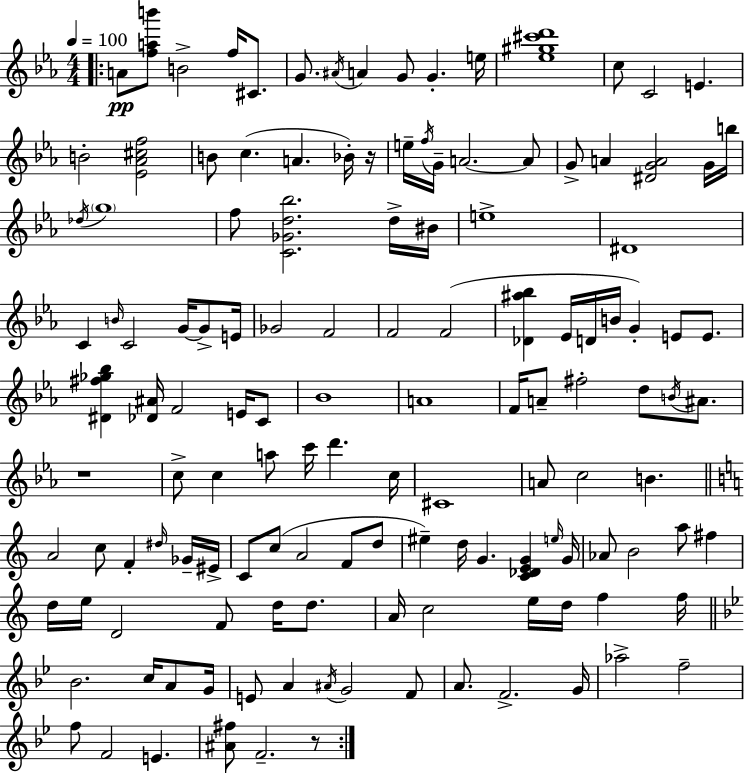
A4/e [F5,A5,B6]/e B4/h F5/s C#4/e. G4/e. {A#4/s} A4/q G4/e G4/q. E5/s [Eb5,G#5,C#6,D6]/w C5/e C4/h E4/q. B4/h [Eb4,Ab4,C#5,F5]/h B4/e C5/q. A4/q. Bb4/s R/s E5/s {F5/s} G4/s A4/h. A4/e G4/e A4/q [D#4,G4,A4]/h G4/s B5/s {Db5/s} G5/w F5/e [C4,Gb4,D5,Bb5]/h. D5/s B#4/s E5/w D#4/w C4/q {B4/s} C4/h G4/s G4/e E4/s Gb4/h F4/h F4/h F4/h [Db4,A#5,Bb5]/q Eb4/s D4/s B4/s G4/q E4/e E4/e. [D#4,F#5,Gb5,Bb5]/q [Db4,A#4]/s F4/h E4/s C4/e Bb4/w A4/w F4/s A4/e F#5/h D5/e {B4/s} A#4/e. R/w C5/e C5/q A5/e C6/s D6/q. C5/s C#4/w A4/e C5/h B4/q. A4/h C5/e F4/q {D#5/s} Gb4/s E#4/s C4/e C5/e A4/h F4/e D5/e E#5/q D5/s G4/q. [C4,Db4,E4,G4]/q {E5/s} G4/s Ab4/e B4/h A5/e F#5/q D5/s E5/s D4/h F4/e D5/s D5/e. A4/s C5/h E5/s D5/s F5/q F5/s Bb4/h. C5/s A4/e G4/s E4/e A4/q {A#4/s} G4/h F4/e A4/e. F4/h. G4/s Ab5/h F5/h F5/e F4/h E4/q. [A#4,F#5]/e F4/h. R/e